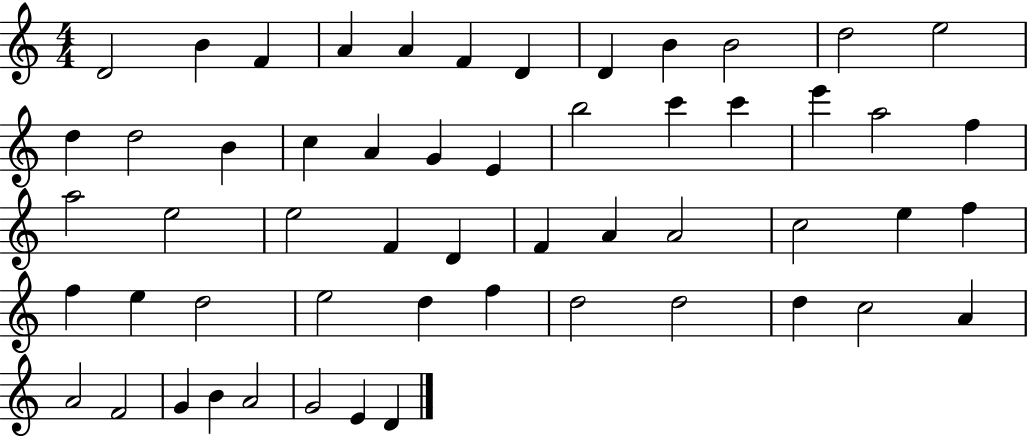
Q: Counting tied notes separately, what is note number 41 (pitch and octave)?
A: D5